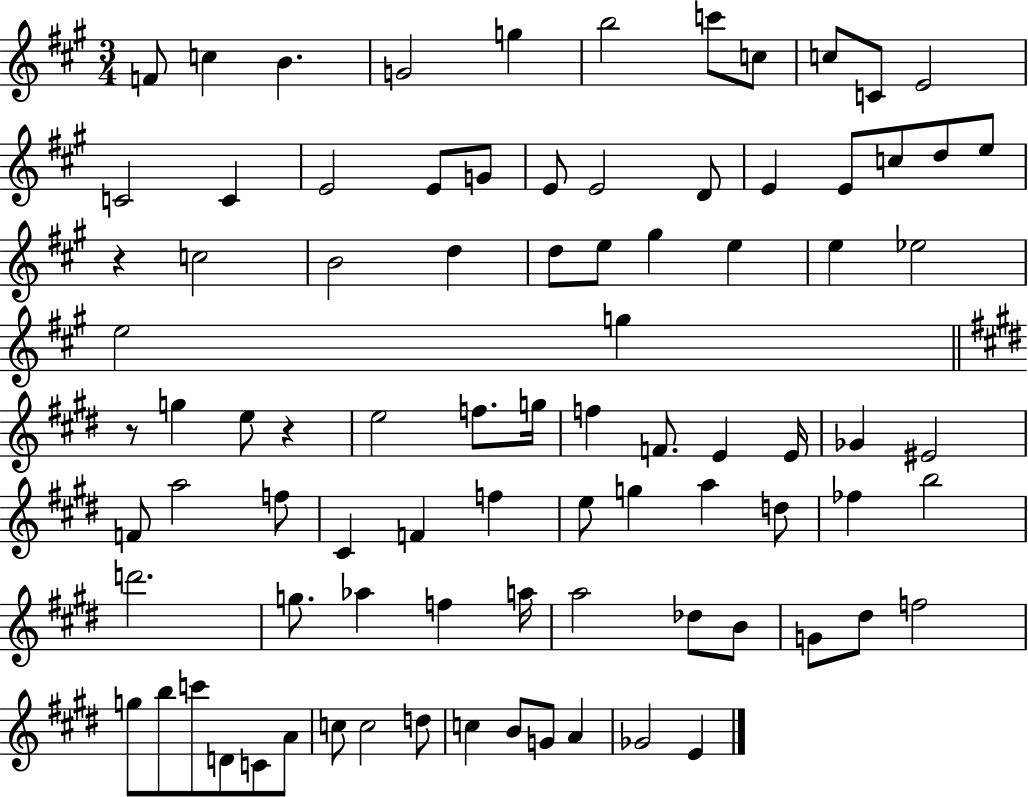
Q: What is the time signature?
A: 3/4